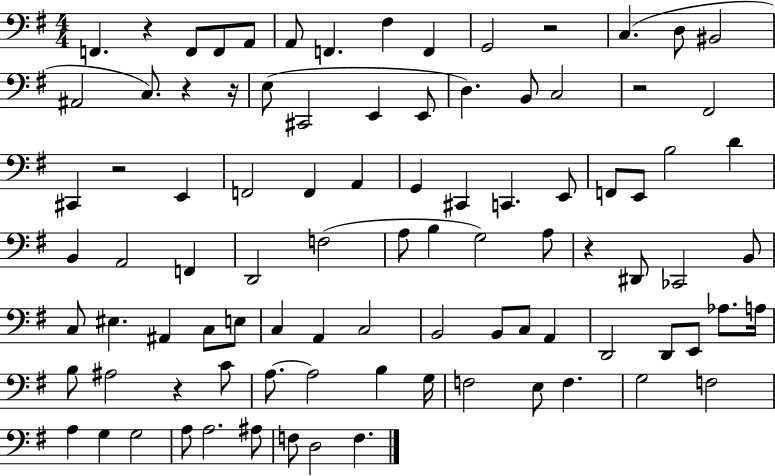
{
  \clef bass
  \numericTimeSignature
  \time 4/4
  \key g \major
  f,4. r4 f,8 f,8 a,8 | a,8 f,4. fis4 f,4 | g,2 r2 | c4.( d8 bis,2 | \break ais,2 c8.) r4 r16 | e8( cis,2 e,4 e,8 | d4.) b,8 c2 | r2 fis,2 | \break cis,4 r2 e,4 | f,2 f,4 a,4 | g,4 cis,4 c,4. e,8 | f,8 e,8 b2 d'4 | \break b,4 a,2 f,4 | d,2 f2( | a8 b4 g2) a8 | r4 dis,8 ces,2 b,8 | \break c8 eis4. ais,4 c8 e8 | c4 a,4 c2 | b,2 b,8 c8 a,4 | d,2 d,8 e,8 aes8. a16 | \break b8 ais2 r4 c'8 | a8.~ a2 b4 g16 | f2 e8 f4. | g2 f2 | \break a4 g4 g2 | a8 a2. ais8 | f8 d2 f4. | \bar "|."
}